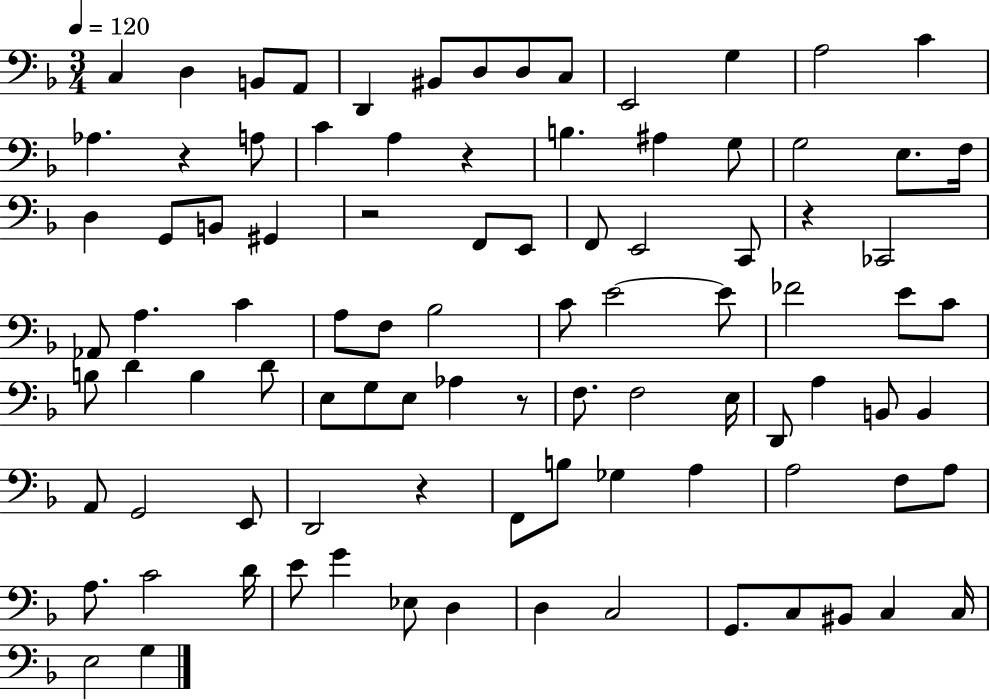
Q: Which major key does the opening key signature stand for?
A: F major